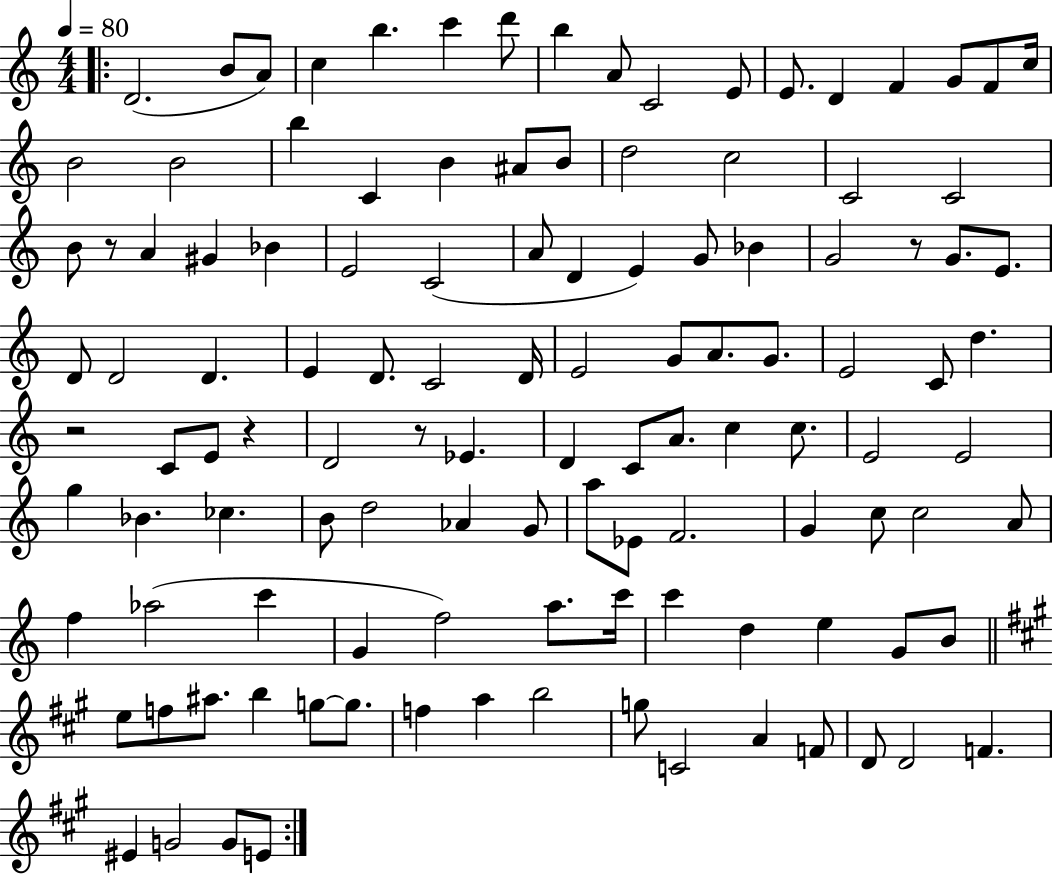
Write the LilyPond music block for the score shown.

{
  \clef treble
  \numericTimeSignature
  \time 4/4
  \key c \major
  \tempo 4 = 80
  \repeat volta 2 { \bar ".|:" d'2.( b'8 a'8) | c''4 b''4. c'''4 d'''8 | b''4 a'8 c'2 e'8 | e'8. d'4 f'4 g'8 f'8 c''16 | \break b'2 b'2 | b''4 c'4 b'4 ais'8 b'8 | d''2 c''2 | c'2 c'2 | \break b'8 r8 a'4 gis'4 bes'4 | e'2 c'2( | a'8 d'4 e'4) g'8 bes'4 | g'2 r8 g'8. e'8. | \break d'8 d'2 d'4. | e'4 d'8. c'2 d'16 | e'2 g'8 a'8. g'8. | e'2 c'8 d''4. | \break r2 c'8 e'8 r4 | d'2 r8 ees'4. | d'4 c'8 a'8. c''4 c''8. | e'2 e'2 | \break g''4 bes'4. ces''4. | b'8 d''2 aes'4 g'8 | a''8 ees'8 f'2. | g'4 c''8 c''2 a'8 | \break f''4 aes''2( c'''4 | g'4 f''2) a''8. c'''16 | c'''4 d''4 e''4 g'8 b'8 | \bar "||" \break \key a \major e''8 f''8 ais''8. b''4 g''8~ g''8. | f''4 a''4 b''2 | g''8 c'2 a'4 f'8 | d'8 d'2 f'4. | \break eis'4 g'2 g'8 e'8 | }
}